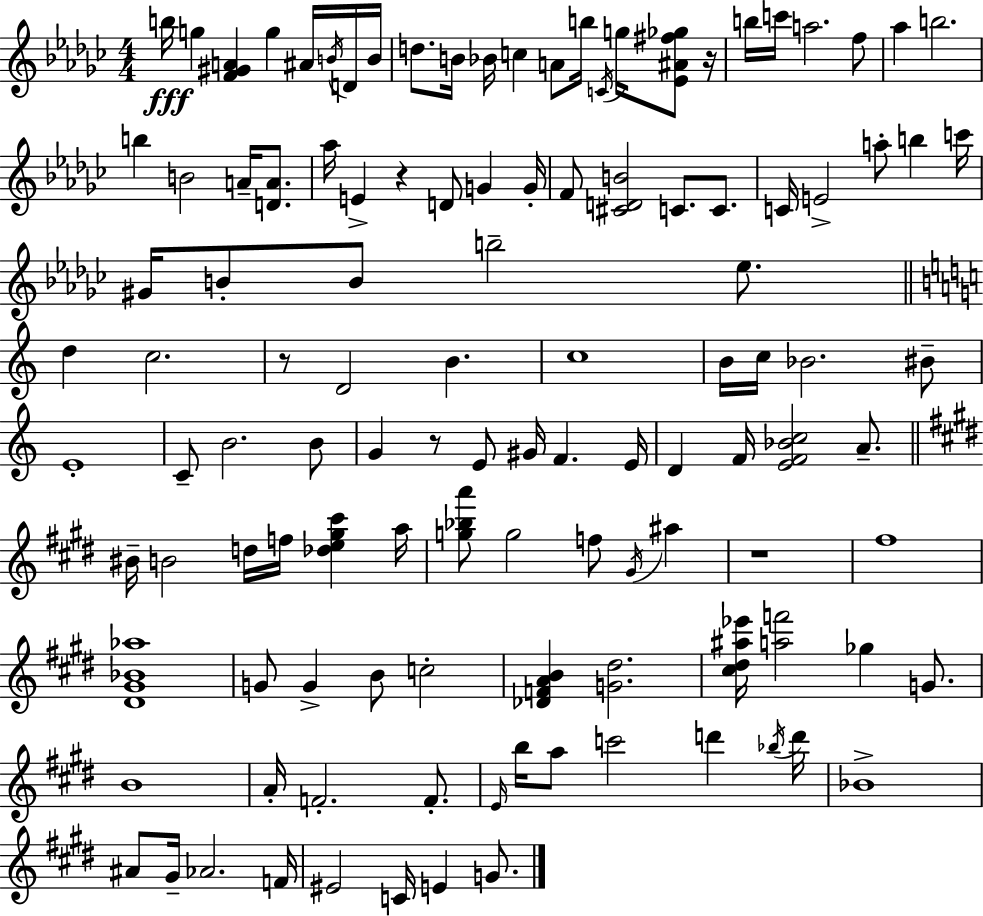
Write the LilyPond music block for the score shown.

{
  \clef treble
  \numericTimeSignature
  \time 4/4
  \key ees \minor
  b''16\fff g''4 <f' gis' a'>4 g''4 ais'16 \acciaccatura { b'16 } d'16 b'16 | d''8. b'16 bes'16 c''4 a'8 b''16 \acciaccatura { c'16 } g''16 <ees' ais' fis'' ges''>8 r16 | b''16 c'''16 a''2. f''8 | aes''4 b''2. | \break b''4 b'2 a'16-- <d' a'>8. | aes''16 e'4-> r4 d'8 g'4 g'16-. | f'8 <cis' d' b'>2 c'8. c'8. | c'16 e'2-> a''8-. b''4 c'''16 | \break gis'16 b'8-. b'8 b''2-- ees''8. | \bar "||" \break \key c \major d''4 c''2. | r8 d'2 b'4. | c''1 | b'16 c''16 bes'2. bis'8-- | \break e'1-. | c'8-- b'2. b'8 | g'4 r8 e'8 gis'16 f'4. e'16 | d'4 f'16 <e' f' bes' c''>2 a'8.-- | \break \bar "||" \break \key e \major bis'16-- b'2 d''16 f''16 <des'' e'' gis'' cis'''>4 a''16 | <g'' bes'' a'''>8 g''2 f''8 \acciaccatura { gis'16 } ais''4 | r1 | fis''1 | \break <dis' gis' bes' aes''>1 | g'8 g'4-> b'8 c''2-. | <des' f' a' b'>4 <g' dis''>2. | <cis'' dis'' ais'' ees'''>16 <a'' f'''>2 ges''4 g'8. | \break b'1 | a'16-. f'2.-. f'8.-. | \grace { e'16 } b''16 a''8 c'''2 d'''4 \acciaccatura { bes''16 } d'''16 | bes'1-> | \break ais'8 gis'16-- aes'2. f'16 | eis'2 c'16 e'4 g'8. | \bar "|."
}